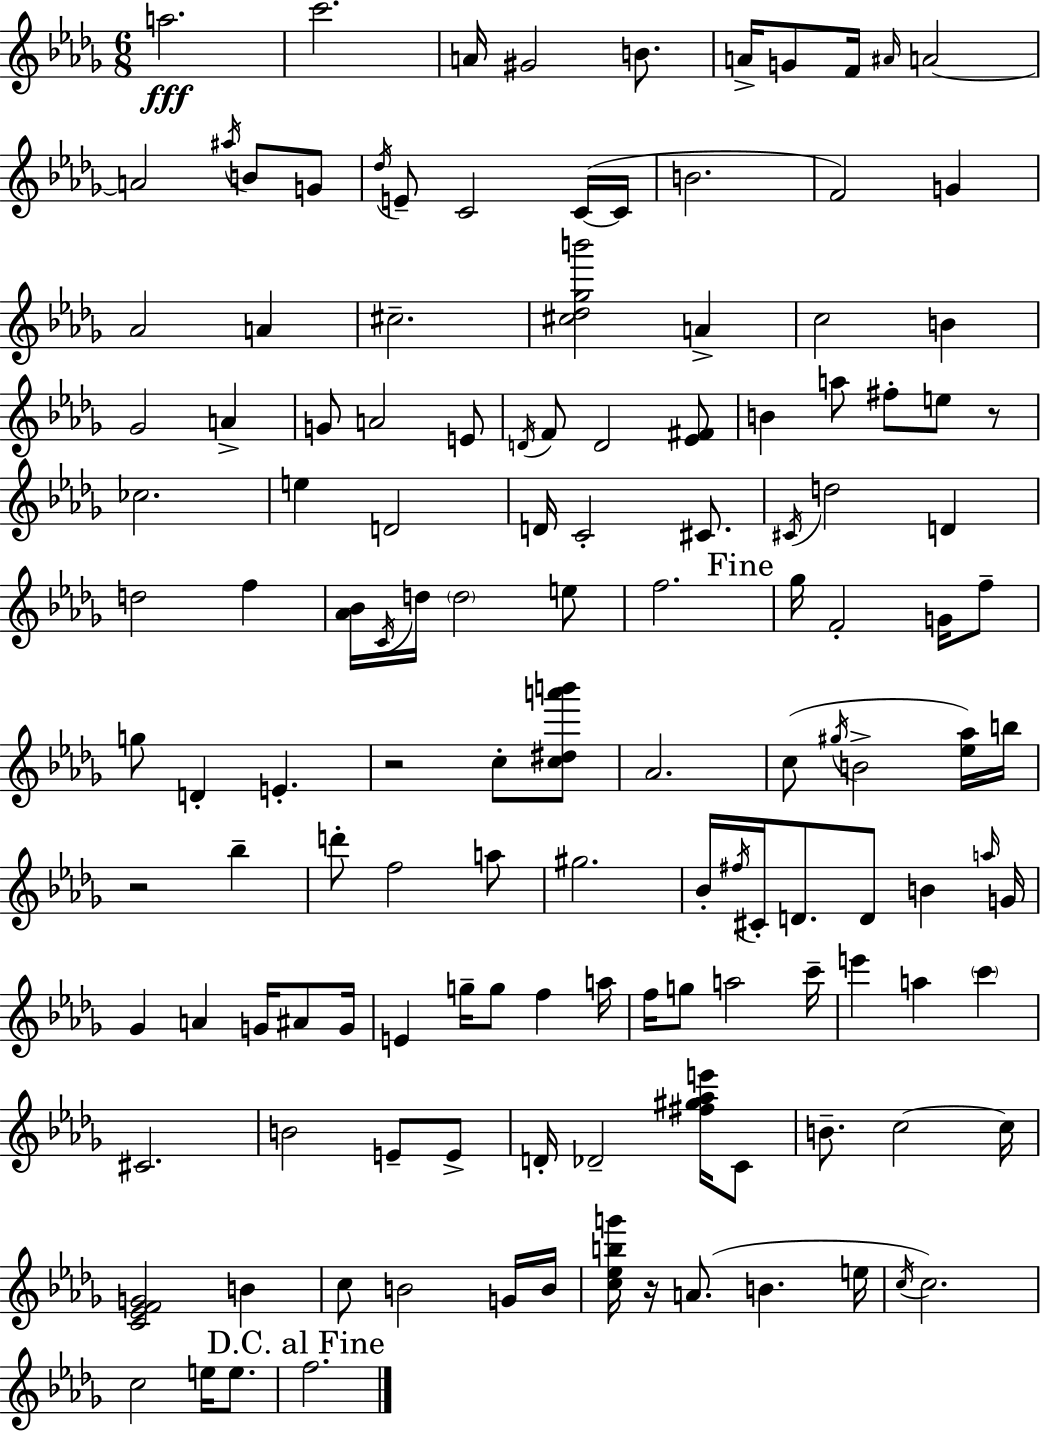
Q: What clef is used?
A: treble